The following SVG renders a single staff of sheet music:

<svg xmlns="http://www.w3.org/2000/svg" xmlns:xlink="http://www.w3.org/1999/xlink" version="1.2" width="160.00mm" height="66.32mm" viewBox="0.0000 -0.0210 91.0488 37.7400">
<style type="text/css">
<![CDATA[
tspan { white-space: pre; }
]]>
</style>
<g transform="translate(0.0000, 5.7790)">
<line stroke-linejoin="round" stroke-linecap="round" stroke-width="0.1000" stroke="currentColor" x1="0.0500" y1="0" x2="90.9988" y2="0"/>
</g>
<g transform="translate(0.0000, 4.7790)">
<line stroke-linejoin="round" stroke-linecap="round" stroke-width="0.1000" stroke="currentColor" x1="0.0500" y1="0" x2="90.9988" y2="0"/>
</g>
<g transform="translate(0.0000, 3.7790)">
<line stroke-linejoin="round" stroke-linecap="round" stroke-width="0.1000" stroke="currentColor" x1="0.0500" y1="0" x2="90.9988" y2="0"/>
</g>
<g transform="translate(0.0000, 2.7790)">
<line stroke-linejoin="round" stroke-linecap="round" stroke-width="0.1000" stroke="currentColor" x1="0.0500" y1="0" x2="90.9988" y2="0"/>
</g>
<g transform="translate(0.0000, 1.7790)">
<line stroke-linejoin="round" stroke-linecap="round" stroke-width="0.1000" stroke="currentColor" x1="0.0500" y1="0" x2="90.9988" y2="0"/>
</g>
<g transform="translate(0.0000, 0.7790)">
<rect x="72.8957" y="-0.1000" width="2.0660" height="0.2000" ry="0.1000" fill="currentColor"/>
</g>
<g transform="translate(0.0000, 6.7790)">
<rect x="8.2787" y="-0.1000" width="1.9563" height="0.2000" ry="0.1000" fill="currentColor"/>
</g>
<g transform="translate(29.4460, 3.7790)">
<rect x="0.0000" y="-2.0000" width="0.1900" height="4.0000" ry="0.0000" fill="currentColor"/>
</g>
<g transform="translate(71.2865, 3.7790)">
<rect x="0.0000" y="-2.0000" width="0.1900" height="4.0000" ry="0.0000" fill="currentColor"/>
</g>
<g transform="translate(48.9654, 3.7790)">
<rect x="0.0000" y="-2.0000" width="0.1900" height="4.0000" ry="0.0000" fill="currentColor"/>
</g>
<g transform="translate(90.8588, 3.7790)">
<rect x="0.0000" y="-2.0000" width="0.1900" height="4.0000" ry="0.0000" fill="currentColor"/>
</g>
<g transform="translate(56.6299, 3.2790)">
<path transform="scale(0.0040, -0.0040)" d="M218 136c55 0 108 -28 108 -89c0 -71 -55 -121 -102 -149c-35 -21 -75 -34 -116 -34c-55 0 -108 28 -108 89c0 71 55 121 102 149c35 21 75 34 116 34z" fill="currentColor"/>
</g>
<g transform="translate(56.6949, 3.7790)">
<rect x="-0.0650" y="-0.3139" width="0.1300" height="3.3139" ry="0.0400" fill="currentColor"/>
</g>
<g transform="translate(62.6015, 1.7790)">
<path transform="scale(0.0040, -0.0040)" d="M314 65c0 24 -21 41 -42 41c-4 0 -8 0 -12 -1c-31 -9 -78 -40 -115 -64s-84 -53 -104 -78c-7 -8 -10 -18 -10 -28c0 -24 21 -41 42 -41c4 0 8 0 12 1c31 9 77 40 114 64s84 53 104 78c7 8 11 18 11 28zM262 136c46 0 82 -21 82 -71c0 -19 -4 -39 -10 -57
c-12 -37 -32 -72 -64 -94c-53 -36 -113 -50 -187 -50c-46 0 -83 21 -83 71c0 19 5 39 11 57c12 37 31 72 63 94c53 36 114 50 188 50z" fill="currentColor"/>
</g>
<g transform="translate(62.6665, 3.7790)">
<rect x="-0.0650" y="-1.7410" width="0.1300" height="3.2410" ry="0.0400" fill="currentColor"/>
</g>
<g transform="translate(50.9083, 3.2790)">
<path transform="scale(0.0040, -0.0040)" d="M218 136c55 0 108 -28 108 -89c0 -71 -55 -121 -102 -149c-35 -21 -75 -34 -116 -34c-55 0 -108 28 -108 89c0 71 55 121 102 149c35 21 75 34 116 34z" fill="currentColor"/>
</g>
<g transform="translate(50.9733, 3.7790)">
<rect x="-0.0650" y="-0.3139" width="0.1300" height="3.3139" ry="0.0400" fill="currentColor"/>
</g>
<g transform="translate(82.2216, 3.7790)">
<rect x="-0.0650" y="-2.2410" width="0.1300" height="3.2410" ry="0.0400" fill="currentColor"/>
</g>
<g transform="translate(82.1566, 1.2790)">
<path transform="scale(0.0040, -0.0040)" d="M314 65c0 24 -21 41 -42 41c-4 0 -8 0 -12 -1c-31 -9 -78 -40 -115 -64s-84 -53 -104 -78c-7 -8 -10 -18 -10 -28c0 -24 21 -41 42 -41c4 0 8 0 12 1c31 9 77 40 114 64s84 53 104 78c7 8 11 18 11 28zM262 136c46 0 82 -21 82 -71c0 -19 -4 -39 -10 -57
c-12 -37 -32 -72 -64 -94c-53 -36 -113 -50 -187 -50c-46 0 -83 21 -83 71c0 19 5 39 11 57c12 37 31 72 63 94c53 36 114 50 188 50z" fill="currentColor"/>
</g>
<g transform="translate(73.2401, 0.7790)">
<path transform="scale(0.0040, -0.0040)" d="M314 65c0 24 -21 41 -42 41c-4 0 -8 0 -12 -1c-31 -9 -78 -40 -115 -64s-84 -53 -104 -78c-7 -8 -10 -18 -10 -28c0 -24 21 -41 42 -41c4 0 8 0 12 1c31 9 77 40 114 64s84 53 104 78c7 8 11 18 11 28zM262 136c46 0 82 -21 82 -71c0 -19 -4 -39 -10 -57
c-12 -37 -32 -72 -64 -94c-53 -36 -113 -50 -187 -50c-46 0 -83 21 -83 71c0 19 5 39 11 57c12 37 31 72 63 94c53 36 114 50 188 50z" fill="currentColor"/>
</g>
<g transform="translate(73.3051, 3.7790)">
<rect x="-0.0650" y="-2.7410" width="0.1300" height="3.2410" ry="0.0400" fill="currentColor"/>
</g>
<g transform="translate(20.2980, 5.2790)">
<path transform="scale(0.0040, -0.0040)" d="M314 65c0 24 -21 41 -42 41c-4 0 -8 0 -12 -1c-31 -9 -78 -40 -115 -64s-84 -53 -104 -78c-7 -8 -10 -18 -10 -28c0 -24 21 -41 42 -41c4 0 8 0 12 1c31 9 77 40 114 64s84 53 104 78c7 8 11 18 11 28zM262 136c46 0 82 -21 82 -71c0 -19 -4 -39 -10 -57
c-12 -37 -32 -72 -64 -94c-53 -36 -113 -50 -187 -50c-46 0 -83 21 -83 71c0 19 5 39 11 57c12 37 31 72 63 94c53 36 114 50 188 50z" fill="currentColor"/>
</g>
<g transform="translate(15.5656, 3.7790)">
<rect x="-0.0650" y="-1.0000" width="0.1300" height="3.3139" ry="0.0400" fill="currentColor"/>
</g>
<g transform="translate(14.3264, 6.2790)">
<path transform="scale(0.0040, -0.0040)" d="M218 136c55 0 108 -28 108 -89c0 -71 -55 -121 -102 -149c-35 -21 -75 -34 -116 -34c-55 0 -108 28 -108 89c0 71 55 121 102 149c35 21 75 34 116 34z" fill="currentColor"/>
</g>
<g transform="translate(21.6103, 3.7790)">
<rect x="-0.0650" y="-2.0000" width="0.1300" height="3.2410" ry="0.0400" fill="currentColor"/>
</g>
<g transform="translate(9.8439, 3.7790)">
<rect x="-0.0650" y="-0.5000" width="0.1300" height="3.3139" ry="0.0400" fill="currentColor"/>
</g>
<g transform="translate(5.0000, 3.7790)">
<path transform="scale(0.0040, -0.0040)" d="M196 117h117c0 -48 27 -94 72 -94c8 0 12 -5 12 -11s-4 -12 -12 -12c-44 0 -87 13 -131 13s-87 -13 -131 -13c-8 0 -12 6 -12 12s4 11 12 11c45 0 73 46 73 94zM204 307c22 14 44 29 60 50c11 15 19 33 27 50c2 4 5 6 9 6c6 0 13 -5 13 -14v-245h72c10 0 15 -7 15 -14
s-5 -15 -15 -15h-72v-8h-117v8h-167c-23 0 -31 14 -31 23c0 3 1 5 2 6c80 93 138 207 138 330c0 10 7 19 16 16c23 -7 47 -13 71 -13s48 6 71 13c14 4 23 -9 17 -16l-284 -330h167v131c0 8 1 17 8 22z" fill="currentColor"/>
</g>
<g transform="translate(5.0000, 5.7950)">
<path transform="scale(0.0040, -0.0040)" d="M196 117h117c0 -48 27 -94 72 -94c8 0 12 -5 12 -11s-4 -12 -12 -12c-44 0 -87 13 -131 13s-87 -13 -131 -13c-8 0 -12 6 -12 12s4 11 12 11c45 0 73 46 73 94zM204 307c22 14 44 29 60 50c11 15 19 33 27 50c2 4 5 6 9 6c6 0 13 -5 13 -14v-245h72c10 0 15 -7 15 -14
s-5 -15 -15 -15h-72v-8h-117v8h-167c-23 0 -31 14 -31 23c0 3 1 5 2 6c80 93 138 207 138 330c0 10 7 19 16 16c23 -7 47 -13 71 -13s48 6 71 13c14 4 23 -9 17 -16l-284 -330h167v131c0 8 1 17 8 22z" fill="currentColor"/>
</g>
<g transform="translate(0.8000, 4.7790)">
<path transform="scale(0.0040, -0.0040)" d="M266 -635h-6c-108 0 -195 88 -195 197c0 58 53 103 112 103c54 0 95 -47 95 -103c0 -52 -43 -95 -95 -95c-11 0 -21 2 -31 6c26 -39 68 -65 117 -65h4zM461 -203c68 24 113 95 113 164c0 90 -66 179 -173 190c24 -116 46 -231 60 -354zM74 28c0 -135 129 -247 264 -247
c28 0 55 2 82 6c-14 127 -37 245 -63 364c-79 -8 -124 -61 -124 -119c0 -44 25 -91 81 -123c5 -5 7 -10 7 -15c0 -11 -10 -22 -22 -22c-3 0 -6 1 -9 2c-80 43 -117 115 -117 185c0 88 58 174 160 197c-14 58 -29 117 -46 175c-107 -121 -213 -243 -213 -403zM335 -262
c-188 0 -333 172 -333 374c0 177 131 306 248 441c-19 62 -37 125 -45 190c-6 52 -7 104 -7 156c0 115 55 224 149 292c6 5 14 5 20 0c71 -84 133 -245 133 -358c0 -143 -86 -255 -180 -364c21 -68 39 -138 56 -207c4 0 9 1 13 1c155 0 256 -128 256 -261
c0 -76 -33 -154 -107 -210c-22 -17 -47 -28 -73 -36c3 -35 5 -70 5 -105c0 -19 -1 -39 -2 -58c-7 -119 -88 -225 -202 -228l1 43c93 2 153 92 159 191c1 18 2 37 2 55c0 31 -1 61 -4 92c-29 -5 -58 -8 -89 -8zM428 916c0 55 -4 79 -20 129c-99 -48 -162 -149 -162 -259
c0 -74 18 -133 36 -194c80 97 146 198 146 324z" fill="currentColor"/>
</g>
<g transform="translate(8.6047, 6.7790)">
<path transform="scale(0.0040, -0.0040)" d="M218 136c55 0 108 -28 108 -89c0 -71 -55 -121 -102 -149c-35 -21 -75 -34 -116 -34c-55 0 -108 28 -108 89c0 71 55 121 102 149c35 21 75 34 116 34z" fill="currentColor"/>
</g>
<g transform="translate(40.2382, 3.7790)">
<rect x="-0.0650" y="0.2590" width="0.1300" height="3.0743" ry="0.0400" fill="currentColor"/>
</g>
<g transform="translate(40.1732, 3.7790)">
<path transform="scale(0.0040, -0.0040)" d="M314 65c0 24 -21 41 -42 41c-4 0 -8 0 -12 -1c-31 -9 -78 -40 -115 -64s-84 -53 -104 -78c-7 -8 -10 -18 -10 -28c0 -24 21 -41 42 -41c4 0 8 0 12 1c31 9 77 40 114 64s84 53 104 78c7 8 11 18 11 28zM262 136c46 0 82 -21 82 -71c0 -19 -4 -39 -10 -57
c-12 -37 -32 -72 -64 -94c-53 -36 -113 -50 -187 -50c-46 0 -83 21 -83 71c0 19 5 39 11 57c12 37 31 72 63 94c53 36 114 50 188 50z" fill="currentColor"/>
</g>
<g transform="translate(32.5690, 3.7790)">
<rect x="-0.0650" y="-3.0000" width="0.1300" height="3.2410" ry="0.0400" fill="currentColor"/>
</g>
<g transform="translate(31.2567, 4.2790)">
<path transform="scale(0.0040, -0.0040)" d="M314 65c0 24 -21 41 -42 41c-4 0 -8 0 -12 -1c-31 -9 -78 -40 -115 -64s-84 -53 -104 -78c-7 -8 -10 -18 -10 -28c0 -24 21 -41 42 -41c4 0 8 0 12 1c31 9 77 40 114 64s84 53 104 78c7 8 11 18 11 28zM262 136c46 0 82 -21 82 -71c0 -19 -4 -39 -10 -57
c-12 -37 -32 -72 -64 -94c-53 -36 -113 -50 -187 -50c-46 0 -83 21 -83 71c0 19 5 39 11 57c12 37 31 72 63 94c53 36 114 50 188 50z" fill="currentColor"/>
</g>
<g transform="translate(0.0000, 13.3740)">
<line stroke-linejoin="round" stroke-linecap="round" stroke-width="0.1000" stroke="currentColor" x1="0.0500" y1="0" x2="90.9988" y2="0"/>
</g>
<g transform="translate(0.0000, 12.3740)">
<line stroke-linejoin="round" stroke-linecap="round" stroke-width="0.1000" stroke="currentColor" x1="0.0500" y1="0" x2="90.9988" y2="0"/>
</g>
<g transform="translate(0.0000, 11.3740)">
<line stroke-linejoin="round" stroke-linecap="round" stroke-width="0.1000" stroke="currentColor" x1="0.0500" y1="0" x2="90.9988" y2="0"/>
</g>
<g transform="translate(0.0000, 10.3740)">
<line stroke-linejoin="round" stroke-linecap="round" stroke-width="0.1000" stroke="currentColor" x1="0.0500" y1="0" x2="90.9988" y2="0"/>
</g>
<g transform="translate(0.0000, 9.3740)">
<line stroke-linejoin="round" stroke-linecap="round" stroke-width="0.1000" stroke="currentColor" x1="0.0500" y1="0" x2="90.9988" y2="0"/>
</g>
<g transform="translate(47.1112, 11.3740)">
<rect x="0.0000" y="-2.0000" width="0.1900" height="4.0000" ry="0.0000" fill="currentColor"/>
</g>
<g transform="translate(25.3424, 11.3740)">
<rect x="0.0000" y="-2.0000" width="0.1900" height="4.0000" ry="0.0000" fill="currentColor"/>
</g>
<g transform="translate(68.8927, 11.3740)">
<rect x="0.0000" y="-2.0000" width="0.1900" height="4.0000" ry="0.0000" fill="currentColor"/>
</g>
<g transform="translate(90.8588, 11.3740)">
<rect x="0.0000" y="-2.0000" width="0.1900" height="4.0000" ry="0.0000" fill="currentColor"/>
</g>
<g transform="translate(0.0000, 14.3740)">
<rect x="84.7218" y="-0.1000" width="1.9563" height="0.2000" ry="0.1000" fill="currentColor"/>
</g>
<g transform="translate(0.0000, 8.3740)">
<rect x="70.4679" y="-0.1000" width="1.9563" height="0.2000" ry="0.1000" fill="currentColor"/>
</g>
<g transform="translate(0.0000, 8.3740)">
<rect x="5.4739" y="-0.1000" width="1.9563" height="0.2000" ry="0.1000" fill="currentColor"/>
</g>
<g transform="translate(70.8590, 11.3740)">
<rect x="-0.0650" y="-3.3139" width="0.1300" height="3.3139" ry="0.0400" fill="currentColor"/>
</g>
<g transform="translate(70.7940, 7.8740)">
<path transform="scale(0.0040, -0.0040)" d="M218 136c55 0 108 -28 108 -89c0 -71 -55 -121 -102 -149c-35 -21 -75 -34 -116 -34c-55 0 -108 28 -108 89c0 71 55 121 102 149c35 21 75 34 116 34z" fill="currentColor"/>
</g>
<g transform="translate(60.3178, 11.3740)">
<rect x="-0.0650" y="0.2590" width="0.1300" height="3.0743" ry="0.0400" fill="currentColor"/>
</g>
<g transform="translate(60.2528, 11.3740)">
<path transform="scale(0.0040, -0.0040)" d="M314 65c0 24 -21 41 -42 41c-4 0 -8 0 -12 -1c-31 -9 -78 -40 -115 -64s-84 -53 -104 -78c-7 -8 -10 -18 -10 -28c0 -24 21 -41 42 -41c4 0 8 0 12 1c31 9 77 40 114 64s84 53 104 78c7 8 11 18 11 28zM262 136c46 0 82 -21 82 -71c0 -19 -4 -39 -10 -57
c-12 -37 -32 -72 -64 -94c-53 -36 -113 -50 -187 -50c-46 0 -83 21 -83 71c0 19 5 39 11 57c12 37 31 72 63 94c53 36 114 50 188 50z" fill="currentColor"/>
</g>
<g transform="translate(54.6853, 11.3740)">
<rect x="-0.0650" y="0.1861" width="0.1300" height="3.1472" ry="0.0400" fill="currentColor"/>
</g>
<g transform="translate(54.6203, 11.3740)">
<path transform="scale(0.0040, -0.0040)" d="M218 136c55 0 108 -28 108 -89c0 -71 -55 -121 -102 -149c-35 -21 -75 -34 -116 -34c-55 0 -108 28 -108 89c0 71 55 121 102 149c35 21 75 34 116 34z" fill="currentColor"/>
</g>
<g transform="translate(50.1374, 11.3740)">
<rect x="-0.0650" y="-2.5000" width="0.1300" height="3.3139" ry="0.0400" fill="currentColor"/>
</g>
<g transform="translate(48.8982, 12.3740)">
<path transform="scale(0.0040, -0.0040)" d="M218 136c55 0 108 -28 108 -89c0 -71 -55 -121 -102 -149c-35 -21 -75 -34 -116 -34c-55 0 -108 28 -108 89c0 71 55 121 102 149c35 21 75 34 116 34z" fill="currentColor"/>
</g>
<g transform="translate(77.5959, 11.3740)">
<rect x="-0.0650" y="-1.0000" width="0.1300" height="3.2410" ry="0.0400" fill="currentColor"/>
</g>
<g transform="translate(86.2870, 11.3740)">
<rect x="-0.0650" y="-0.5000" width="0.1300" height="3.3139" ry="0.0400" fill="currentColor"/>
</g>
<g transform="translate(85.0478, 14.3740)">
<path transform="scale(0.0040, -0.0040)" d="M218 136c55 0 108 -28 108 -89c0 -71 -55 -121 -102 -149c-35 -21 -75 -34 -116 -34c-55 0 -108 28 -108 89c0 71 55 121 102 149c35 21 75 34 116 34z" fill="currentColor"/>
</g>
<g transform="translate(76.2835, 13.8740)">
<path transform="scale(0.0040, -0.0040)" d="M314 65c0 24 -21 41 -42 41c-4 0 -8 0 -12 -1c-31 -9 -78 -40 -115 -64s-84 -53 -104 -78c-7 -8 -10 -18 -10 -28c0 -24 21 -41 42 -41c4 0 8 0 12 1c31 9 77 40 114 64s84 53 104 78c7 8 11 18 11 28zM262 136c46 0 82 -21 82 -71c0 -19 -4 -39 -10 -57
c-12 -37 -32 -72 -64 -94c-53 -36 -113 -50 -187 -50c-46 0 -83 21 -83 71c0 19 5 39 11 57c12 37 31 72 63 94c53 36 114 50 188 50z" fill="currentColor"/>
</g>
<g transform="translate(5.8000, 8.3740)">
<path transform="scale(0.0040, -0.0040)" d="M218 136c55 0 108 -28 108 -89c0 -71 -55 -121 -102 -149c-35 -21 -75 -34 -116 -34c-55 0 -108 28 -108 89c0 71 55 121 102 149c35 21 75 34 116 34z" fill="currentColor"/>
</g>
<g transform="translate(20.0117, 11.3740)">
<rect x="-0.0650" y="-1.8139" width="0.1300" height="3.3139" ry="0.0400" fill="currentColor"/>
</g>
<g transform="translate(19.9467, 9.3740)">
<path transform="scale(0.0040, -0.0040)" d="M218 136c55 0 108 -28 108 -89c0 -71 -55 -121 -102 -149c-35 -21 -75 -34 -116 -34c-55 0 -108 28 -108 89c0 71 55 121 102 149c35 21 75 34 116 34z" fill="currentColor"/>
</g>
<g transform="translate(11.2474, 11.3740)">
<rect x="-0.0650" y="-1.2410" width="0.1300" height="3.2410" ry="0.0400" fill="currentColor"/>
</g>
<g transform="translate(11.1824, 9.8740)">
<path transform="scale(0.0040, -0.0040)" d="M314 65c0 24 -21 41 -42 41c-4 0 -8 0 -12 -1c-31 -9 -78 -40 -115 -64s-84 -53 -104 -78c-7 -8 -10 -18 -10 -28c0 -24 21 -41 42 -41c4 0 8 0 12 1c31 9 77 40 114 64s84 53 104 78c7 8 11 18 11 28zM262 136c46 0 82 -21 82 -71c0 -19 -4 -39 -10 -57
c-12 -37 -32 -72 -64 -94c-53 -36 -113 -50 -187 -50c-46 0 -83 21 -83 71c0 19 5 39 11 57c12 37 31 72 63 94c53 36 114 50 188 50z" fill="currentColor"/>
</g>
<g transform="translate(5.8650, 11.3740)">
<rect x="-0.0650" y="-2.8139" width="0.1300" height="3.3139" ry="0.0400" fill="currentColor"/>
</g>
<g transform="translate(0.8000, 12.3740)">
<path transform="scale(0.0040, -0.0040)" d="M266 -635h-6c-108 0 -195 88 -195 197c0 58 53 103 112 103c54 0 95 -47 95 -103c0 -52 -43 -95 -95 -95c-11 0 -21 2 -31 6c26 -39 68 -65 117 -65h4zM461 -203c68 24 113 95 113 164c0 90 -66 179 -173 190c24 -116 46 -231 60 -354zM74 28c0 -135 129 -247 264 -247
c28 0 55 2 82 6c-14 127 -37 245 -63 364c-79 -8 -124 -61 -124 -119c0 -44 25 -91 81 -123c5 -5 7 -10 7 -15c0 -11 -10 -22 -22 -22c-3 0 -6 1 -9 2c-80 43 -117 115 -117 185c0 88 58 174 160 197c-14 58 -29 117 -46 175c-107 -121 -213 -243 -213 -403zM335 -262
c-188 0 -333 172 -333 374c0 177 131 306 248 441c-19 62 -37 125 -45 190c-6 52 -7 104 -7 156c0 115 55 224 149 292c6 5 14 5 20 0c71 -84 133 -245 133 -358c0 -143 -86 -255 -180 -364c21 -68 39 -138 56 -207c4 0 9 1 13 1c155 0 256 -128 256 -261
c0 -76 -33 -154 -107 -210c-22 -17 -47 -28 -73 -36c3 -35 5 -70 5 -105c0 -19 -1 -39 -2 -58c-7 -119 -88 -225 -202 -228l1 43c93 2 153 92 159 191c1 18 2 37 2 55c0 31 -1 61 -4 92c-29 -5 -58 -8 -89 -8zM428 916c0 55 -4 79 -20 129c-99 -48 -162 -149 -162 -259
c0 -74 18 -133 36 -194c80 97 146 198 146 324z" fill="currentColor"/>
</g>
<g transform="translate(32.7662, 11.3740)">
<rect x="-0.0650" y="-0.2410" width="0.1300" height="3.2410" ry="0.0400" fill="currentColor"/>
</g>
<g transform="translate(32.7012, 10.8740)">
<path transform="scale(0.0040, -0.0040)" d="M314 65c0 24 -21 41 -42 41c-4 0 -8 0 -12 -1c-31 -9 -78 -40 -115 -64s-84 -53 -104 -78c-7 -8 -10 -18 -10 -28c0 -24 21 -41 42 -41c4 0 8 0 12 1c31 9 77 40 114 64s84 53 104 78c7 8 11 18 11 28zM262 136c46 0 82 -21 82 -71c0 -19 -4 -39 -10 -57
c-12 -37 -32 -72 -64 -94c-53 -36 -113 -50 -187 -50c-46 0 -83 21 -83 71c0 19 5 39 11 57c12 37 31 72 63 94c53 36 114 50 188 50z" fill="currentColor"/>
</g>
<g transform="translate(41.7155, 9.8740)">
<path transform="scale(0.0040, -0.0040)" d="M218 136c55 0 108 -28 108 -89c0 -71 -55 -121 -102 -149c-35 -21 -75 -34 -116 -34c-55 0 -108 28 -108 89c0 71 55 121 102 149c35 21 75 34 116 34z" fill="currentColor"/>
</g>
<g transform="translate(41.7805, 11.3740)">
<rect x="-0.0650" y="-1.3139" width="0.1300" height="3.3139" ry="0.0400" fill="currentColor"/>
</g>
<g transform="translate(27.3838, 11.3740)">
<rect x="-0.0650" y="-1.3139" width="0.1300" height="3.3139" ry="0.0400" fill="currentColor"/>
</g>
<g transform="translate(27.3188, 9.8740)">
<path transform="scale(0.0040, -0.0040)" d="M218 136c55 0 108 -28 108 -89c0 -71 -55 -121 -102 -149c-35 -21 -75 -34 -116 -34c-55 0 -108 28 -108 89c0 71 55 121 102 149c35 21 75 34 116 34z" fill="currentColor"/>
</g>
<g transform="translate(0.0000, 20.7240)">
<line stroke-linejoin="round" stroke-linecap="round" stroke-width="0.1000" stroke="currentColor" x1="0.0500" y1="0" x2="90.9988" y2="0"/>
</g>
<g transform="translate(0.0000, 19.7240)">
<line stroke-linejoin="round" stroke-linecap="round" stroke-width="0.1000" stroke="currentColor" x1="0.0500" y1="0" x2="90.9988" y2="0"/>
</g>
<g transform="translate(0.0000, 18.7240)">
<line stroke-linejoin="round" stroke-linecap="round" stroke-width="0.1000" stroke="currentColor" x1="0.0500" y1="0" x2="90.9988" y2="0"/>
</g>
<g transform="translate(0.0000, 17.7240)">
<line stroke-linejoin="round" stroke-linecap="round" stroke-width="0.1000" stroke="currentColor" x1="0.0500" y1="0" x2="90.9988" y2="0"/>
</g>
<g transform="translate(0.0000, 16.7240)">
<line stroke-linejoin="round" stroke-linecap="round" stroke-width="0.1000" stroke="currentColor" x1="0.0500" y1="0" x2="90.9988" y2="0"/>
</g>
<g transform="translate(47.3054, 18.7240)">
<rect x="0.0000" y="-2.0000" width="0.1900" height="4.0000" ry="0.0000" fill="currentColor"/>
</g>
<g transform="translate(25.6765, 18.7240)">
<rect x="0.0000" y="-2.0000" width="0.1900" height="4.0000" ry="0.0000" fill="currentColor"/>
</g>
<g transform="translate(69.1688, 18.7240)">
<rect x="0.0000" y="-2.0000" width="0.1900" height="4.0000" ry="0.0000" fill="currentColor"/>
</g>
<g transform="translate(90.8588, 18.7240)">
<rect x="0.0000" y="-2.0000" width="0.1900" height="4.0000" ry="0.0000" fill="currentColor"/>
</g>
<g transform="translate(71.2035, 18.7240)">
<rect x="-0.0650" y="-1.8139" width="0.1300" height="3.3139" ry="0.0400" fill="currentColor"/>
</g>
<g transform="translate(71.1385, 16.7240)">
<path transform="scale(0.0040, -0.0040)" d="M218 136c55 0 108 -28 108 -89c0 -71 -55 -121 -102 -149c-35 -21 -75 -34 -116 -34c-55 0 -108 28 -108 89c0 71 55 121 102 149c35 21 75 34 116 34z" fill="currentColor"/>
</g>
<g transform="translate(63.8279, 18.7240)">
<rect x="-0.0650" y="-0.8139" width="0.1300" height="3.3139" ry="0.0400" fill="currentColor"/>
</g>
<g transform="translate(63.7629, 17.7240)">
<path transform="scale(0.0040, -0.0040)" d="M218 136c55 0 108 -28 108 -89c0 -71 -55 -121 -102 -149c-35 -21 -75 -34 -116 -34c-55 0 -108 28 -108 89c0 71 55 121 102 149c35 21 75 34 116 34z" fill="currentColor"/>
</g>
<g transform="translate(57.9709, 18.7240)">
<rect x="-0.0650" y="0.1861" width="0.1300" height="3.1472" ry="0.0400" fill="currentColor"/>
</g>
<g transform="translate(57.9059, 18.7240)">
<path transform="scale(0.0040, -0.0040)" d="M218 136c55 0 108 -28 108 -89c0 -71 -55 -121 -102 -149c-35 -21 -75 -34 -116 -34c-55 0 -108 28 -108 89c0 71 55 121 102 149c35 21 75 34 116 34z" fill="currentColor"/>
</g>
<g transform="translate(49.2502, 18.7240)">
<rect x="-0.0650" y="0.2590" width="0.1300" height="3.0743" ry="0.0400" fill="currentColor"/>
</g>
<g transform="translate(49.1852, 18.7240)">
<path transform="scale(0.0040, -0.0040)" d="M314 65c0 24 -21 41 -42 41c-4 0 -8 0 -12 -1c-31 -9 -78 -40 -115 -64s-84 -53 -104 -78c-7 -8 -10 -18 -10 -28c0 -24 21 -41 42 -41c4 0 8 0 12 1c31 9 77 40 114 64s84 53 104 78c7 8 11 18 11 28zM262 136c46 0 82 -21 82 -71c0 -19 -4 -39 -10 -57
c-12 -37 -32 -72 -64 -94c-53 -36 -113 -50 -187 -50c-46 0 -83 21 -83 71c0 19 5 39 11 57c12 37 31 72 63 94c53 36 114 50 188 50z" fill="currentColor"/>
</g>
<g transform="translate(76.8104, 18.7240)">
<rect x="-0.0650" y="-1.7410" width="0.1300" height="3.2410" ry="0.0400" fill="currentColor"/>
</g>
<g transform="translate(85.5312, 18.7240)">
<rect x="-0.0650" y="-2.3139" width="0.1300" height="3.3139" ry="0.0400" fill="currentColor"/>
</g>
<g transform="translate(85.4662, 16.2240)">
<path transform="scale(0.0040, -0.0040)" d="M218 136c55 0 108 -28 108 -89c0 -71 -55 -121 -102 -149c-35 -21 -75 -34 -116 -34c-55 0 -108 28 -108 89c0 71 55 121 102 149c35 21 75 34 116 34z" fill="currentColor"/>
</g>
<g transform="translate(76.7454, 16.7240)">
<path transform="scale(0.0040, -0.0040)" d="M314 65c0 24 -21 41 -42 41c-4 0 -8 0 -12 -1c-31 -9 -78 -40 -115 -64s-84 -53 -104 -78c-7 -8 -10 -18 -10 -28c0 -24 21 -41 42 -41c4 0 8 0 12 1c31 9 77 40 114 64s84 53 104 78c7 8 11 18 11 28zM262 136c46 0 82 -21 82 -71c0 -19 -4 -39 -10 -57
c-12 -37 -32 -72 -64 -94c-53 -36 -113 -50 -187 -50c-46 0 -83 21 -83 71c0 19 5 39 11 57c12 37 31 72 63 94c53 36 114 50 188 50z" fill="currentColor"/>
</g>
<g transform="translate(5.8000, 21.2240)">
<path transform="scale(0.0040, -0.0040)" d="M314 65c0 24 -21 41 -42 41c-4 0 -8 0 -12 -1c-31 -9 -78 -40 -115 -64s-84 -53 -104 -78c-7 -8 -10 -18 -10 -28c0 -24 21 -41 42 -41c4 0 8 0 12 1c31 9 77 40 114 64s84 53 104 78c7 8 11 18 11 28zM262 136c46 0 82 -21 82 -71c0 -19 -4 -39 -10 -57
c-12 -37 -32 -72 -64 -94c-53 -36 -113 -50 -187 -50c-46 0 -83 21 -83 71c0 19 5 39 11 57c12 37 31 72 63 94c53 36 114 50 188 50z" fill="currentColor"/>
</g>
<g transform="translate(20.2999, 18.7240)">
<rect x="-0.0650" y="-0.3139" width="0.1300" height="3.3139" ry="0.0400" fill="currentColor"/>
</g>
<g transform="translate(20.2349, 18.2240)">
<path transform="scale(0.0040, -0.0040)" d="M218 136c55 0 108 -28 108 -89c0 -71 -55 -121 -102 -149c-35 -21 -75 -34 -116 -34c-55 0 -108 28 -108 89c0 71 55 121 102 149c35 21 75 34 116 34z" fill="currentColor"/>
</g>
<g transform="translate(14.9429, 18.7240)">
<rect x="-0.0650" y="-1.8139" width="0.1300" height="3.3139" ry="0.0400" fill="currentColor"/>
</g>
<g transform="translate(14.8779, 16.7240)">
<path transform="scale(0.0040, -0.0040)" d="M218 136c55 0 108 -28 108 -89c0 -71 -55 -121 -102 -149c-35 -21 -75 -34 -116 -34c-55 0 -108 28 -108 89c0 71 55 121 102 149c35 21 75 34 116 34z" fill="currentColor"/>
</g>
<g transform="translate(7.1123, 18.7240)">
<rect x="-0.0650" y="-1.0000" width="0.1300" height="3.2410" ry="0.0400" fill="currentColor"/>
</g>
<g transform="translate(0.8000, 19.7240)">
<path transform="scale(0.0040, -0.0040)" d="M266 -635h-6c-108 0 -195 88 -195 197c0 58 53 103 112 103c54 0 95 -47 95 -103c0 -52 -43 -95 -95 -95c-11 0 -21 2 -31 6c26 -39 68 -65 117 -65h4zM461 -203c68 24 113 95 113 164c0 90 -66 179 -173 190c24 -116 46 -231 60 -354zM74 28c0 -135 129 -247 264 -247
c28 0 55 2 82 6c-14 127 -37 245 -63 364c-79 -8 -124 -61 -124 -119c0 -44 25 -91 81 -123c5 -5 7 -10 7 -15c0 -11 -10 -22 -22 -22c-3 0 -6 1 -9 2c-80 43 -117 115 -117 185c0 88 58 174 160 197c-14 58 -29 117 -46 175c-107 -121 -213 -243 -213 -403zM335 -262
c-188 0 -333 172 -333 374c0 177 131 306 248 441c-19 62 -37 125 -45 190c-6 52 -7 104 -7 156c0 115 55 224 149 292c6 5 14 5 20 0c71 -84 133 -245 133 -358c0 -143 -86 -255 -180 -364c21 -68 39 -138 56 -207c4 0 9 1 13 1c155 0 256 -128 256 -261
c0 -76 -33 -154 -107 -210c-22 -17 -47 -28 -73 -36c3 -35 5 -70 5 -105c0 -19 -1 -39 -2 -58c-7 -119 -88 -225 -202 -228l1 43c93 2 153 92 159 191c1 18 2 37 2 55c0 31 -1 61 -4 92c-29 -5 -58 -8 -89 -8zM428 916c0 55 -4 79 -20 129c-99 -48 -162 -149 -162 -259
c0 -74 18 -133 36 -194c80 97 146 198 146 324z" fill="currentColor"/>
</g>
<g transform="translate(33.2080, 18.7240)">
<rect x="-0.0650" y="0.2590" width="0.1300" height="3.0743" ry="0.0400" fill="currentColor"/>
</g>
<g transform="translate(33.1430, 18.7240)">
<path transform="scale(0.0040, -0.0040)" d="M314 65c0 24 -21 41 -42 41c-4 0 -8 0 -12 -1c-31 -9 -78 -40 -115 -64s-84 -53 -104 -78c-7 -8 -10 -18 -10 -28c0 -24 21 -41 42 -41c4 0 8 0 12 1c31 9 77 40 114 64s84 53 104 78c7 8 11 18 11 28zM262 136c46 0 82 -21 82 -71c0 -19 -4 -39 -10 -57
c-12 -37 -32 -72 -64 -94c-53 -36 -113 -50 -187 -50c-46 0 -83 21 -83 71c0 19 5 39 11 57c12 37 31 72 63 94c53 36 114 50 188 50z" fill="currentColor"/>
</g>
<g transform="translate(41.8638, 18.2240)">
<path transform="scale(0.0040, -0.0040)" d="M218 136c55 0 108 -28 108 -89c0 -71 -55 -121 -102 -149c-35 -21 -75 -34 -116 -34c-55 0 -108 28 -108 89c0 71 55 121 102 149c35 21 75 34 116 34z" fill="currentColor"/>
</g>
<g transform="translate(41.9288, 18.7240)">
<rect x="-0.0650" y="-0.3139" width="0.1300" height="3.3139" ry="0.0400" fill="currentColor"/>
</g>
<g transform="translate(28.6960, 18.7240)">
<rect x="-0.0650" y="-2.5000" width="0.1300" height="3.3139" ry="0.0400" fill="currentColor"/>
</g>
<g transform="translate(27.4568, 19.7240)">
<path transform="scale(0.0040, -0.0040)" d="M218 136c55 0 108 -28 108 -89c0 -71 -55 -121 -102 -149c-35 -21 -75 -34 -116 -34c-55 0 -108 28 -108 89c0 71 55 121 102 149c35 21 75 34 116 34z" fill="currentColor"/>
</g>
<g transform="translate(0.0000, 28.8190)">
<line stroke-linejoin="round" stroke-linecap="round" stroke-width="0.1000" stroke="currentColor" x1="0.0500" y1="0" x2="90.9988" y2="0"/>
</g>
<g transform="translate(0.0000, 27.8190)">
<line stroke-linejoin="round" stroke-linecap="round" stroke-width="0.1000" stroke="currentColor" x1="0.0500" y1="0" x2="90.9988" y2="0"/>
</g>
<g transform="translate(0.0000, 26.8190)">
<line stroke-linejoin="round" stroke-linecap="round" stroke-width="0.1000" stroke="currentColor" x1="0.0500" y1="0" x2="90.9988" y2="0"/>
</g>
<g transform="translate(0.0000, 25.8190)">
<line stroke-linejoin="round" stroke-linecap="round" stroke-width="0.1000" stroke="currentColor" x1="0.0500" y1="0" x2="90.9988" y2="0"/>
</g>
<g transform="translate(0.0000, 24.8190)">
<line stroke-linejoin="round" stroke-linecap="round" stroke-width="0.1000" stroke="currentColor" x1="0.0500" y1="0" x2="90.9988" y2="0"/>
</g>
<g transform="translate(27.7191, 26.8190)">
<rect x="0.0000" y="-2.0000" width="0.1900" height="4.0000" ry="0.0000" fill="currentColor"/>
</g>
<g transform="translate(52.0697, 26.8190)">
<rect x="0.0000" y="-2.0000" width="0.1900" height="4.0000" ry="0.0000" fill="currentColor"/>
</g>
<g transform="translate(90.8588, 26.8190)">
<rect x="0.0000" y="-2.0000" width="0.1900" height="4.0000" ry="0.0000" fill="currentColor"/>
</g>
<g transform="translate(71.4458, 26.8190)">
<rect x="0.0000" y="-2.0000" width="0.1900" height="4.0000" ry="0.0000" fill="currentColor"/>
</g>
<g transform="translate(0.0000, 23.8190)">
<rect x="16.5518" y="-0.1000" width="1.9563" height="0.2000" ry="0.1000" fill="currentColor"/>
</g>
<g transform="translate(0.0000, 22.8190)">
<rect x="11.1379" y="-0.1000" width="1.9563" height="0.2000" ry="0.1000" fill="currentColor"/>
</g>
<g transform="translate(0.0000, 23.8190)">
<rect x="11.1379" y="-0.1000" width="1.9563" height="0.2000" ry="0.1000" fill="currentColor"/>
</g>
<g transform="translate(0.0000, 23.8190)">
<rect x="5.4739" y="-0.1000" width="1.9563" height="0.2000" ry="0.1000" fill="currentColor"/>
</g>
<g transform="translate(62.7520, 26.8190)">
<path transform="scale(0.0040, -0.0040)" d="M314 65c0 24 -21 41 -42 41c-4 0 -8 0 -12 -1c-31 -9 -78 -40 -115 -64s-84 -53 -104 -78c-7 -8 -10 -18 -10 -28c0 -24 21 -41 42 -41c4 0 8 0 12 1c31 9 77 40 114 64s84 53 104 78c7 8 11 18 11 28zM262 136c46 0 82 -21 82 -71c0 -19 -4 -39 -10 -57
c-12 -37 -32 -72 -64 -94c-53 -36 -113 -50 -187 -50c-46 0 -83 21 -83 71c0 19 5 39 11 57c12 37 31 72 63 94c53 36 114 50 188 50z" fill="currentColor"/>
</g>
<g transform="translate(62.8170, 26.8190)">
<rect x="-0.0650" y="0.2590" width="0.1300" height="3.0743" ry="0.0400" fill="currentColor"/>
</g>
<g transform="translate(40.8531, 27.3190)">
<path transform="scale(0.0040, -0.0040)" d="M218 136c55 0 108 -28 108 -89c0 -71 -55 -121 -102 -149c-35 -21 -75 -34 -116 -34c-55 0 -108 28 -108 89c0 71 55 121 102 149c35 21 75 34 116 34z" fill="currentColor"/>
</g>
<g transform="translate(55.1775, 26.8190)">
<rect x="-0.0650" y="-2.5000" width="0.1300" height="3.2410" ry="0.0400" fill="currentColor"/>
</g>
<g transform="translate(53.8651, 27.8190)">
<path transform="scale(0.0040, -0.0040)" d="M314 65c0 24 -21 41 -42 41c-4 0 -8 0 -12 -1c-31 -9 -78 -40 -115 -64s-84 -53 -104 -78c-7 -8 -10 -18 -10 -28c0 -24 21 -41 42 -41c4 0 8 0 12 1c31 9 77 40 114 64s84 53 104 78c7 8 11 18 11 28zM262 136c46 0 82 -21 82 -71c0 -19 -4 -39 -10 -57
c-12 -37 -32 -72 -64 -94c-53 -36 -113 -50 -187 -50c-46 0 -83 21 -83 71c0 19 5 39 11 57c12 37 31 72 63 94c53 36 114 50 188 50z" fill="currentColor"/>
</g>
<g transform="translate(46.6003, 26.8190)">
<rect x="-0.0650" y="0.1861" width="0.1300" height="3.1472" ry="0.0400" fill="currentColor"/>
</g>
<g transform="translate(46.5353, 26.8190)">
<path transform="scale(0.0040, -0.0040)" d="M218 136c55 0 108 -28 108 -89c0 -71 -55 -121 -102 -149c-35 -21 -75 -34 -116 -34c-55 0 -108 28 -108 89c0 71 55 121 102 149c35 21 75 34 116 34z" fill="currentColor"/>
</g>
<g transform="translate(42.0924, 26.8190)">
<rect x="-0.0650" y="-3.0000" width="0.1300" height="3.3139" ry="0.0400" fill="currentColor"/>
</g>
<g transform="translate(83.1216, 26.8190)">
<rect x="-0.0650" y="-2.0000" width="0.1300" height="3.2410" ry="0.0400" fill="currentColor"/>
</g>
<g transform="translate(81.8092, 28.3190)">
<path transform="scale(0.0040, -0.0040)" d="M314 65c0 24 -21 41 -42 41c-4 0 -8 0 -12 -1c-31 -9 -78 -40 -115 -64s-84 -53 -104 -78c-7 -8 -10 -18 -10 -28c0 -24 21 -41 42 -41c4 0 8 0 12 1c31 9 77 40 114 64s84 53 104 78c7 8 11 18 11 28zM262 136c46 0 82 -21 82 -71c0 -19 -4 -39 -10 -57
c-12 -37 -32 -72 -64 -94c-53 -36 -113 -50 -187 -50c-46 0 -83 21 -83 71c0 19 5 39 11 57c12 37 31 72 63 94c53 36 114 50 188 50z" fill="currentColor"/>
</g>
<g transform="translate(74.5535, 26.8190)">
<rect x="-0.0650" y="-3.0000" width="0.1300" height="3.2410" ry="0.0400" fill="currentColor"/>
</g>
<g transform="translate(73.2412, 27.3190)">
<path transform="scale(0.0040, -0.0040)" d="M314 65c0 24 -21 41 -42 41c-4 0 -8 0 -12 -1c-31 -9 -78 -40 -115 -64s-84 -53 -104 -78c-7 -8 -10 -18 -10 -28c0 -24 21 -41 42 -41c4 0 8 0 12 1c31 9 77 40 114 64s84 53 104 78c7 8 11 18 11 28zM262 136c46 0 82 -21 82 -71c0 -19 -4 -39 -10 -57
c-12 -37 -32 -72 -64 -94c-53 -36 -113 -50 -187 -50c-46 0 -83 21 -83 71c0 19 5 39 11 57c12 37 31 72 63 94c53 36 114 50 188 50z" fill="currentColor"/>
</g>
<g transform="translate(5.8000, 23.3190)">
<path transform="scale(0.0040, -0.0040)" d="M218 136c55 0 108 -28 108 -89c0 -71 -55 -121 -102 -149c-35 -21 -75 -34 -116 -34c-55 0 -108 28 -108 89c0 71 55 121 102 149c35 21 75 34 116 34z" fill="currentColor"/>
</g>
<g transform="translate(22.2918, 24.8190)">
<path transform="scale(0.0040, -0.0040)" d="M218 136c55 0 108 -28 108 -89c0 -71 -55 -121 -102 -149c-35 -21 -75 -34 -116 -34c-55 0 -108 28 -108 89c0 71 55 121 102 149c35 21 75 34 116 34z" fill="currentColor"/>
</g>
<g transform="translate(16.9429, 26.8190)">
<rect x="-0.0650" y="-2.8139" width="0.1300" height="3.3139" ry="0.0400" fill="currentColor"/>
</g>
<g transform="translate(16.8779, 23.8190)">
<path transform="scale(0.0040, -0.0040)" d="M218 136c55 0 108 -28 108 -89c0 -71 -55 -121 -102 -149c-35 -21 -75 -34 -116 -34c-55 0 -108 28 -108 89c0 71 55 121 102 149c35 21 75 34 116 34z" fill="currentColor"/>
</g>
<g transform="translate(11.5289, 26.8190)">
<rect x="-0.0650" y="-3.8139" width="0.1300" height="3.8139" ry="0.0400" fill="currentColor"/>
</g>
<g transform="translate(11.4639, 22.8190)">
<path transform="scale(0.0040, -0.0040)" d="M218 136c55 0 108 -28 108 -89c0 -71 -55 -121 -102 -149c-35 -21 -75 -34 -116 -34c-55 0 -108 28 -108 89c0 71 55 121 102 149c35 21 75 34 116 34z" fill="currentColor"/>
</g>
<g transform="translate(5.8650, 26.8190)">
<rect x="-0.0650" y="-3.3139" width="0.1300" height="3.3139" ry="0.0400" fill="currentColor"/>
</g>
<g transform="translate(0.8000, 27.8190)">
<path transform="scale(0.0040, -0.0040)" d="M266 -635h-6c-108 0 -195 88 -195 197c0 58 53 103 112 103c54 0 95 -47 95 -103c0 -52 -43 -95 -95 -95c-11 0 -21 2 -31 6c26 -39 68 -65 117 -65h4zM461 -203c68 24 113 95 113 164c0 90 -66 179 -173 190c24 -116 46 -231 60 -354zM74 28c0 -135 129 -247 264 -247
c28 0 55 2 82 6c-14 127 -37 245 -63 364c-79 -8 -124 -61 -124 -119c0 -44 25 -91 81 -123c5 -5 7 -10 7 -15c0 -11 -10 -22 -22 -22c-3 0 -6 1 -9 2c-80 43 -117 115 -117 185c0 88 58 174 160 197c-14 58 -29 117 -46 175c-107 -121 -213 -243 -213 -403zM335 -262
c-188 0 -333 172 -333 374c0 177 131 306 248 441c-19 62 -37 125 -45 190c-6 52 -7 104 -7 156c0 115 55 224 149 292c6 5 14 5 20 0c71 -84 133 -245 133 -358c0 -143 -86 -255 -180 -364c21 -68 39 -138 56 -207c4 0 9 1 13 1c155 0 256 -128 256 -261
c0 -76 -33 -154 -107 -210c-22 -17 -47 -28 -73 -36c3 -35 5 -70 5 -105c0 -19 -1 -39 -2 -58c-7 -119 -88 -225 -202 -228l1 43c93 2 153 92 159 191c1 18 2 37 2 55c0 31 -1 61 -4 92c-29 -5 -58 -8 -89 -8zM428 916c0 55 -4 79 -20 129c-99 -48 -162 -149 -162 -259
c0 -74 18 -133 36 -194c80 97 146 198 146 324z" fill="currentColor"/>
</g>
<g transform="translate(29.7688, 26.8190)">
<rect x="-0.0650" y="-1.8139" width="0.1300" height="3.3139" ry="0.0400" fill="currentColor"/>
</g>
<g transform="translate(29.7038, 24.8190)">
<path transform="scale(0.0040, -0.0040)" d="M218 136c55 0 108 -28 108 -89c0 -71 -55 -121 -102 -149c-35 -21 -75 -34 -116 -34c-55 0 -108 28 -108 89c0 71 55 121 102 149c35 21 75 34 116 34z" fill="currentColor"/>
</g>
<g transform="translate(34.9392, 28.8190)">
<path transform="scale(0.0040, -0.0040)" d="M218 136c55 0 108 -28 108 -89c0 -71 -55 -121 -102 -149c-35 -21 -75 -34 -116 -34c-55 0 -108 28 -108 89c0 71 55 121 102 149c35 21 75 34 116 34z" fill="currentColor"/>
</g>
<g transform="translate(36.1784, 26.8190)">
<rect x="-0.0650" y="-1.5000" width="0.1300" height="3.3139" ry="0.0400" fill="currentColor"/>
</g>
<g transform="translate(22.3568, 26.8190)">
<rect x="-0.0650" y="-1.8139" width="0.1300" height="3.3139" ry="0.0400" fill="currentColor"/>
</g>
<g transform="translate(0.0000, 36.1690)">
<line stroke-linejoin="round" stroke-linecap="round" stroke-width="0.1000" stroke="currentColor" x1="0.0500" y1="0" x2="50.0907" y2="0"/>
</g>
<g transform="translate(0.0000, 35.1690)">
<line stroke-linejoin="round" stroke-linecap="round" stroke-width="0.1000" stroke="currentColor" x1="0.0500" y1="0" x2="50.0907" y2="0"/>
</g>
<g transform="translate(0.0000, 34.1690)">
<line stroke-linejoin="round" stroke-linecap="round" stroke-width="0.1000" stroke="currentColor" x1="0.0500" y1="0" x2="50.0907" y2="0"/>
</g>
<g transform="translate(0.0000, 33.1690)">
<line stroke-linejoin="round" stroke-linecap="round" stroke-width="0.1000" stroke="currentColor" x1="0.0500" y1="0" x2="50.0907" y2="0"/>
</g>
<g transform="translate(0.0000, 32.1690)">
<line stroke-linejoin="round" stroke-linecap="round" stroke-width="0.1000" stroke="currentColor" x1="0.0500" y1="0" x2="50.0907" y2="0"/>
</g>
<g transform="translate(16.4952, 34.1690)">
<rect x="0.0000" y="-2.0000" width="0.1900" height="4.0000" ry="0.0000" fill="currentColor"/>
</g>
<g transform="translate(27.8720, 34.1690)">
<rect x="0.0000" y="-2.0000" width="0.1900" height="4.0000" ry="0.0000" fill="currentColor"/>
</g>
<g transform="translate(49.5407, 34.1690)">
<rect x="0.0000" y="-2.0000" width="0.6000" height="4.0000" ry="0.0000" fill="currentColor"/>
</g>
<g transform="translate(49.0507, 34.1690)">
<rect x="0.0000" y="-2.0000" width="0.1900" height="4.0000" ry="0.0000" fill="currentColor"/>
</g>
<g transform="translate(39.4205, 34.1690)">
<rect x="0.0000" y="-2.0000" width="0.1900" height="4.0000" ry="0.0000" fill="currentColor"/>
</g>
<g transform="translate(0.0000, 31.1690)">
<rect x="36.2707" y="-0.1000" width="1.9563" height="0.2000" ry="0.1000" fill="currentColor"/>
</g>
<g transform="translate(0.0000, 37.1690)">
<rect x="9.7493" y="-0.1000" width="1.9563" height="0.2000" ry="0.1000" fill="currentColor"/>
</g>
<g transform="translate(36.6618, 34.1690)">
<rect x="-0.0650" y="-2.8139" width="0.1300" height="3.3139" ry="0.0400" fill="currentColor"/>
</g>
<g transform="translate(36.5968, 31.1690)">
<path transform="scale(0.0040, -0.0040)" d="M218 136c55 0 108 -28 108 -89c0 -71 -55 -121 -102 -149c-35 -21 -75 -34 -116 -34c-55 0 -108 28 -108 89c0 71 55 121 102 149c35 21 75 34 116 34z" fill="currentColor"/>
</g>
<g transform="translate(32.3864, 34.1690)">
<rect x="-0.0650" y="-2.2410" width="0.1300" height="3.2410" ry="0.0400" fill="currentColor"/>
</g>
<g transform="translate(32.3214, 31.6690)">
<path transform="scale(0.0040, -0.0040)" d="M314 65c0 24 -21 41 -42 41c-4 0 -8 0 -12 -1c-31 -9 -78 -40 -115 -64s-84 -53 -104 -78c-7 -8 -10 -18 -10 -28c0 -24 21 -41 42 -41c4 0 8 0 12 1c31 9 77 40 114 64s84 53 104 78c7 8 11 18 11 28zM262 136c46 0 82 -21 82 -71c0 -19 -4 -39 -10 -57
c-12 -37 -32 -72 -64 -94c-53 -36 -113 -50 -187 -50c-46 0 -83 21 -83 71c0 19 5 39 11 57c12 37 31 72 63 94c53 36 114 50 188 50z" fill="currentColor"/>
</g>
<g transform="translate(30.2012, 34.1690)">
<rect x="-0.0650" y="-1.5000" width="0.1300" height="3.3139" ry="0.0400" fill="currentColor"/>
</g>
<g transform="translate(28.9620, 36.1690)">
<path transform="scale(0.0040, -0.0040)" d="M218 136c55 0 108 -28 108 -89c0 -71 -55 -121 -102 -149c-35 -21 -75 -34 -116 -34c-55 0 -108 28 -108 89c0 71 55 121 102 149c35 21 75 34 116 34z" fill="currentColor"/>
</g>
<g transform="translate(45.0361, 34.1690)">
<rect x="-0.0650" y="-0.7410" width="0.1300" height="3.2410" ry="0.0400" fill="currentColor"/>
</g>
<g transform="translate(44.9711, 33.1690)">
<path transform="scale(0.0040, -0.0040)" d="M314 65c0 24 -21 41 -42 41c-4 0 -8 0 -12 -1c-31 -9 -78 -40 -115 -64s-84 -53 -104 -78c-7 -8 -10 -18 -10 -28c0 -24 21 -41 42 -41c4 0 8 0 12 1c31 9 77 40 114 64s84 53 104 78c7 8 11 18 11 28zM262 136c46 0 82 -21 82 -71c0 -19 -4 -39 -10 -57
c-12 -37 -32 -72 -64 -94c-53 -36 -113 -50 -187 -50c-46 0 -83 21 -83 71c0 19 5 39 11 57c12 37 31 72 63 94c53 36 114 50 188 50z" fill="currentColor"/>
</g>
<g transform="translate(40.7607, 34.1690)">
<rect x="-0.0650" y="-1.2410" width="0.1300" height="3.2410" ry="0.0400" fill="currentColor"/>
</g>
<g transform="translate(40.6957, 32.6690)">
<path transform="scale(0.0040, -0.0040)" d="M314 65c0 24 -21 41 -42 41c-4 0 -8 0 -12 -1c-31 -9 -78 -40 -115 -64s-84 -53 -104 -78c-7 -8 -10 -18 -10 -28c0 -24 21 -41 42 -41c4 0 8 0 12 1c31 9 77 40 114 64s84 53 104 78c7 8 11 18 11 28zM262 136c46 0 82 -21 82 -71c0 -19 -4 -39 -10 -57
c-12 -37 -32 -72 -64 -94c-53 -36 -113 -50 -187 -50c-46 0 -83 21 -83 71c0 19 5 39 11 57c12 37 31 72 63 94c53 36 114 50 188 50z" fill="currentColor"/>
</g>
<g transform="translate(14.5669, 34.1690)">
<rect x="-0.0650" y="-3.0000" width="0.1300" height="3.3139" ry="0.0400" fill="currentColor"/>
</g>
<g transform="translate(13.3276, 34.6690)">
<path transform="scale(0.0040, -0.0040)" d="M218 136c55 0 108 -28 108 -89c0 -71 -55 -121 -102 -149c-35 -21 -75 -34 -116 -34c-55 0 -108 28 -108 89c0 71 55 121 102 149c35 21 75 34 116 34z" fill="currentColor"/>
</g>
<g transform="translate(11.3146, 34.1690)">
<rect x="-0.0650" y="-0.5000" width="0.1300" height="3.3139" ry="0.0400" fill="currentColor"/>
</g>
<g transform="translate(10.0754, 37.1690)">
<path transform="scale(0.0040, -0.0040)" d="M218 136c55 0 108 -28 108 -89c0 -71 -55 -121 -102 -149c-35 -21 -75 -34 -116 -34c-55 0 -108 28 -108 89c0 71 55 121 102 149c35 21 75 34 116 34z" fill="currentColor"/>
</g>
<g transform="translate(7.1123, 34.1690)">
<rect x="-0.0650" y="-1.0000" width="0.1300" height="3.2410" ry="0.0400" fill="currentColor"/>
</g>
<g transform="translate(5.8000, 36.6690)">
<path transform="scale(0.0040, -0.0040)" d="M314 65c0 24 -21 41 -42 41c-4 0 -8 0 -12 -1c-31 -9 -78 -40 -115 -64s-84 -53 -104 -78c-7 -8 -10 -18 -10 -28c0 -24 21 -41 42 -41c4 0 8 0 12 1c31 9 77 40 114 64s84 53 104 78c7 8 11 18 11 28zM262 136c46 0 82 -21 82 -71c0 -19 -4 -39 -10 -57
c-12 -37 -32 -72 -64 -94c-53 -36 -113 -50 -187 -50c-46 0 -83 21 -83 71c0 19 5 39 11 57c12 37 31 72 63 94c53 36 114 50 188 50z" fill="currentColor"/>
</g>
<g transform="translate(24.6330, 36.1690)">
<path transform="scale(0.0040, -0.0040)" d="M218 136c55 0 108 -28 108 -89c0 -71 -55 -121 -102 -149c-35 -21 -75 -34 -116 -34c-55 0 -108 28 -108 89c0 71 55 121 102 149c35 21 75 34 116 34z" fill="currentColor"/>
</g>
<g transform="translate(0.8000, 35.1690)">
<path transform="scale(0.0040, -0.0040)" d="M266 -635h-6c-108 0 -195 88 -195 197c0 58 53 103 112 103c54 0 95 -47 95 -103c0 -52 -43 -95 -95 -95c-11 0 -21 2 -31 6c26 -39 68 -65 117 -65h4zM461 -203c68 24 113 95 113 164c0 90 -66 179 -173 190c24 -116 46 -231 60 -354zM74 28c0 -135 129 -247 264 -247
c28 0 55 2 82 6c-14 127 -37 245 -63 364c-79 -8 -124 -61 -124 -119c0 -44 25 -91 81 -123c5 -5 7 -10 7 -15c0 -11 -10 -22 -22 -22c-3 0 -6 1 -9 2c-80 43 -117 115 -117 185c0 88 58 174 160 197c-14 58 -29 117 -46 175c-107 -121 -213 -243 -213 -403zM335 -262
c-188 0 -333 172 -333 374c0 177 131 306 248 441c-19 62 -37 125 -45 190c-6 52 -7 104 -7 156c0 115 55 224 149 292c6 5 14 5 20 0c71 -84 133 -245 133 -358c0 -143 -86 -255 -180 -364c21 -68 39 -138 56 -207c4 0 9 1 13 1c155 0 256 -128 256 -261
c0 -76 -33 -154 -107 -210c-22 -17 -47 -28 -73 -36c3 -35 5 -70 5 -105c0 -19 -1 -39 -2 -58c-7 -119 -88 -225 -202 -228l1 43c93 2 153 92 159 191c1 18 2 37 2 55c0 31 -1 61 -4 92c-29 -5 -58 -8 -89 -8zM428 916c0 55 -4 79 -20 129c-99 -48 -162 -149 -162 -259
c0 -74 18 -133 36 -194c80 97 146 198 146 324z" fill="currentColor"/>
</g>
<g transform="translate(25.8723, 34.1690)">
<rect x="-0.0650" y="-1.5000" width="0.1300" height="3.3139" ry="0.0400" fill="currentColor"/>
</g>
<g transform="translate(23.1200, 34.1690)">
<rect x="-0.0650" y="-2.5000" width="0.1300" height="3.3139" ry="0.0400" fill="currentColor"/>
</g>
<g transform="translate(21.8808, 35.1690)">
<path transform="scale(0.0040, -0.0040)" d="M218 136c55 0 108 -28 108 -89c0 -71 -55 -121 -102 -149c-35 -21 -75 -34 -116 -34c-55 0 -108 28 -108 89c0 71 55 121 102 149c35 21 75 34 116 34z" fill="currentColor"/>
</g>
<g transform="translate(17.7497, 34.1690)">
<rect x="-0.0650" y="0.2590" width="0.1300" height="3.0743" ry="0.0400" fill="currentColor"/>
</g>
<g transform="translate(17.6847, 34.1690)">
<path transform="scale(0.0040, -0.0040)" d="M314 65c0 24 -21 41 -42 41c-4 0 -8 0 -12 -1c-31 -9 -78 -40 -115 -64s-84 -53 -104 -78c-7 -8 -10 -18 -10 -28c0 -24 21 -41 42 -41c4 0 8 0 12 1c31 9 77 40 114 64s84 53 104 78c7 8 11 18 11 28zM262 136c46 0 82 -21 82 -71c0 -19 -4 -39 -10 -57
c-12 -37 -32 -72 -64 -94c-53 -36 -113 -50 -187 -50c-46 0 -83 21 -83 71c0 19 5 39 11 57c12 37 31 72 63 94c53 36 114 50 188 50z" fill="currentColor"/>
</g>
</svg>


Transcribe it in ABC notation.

X:1
T:
M:4/4
L:1/8
K:C
C2 D2 F4 | A4 B4 | c2 c2 f4 | a4 g4 |
a2 e4 f2 | e2 c4 e2 | G2 B2 B4 | b2 D4 C2 |
D4 f2 c2 | G2 B4 c2 | B4 B2 d2 | f2 f4 g2 |
b2 c'2 a2 f2 | f2 E2 A2 B2 | G4 B4 | A4 F4 |
D4 C2 A2 | B4 G2 E2 | E2 g4 a2 | e4 d4 |]